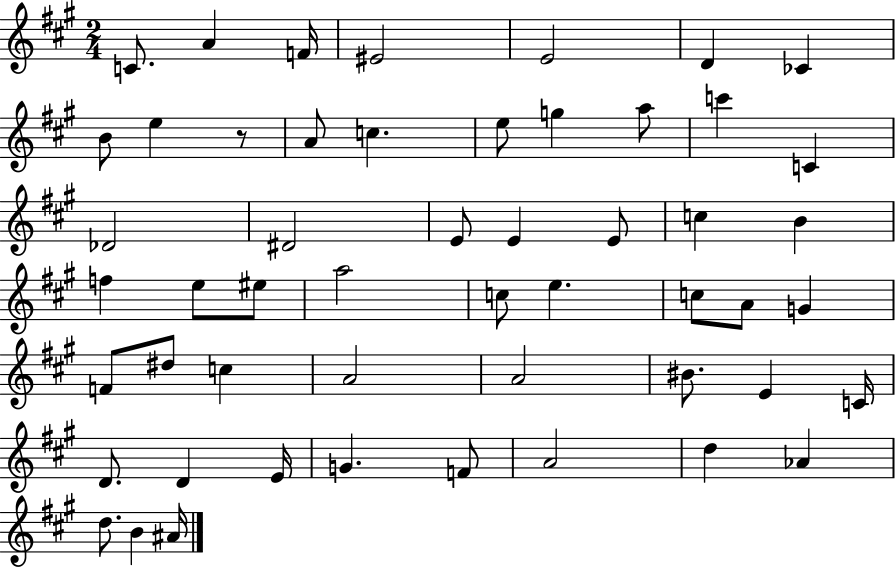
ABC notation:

X:1
T:
M:2/4
L:1/8
K:A
=C3/2 A2 =F/2 | ^E4 | E4 | D2 _C2 |
B e2 z | A =c3 | e =g2 a | =c'2 =C2 |
_D4 | ^D4 | E E2 E | =c2 B2 |
=f2 e ^e | a4 | =c e3 | =c A =G2 |
=F ^d =c2 | A4 | A4 | ^B3/2 E2 =C/2 |
D3/2 D2 E/2 | =G3 =F | A4 | d2 _A2 |
d3/2 B2 ^A/2 |]